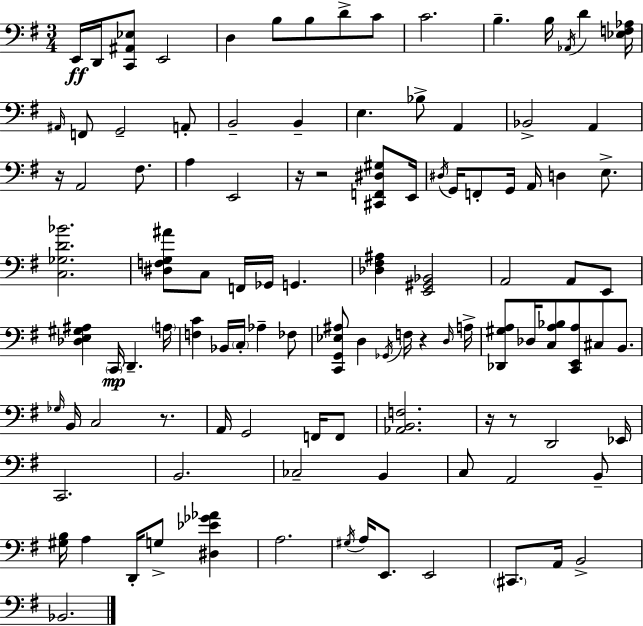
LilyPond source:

{
  \clef bass
  \numericTimeSignature
  \time 3/4
  \key g \major
  e,16\ff d,16 <c, ais, ees>8 e,2 | d4 b8 b8 d'8-> c'8 | c'2. | b4.-- b16 \acciaccatura { aes,16 } d'4 <ees f aes>16 | \break \grace { ais,16 } f,8 g,2-- a,8-. | b,2-- b,4-- | e4. bes8-> a,4 | bes,2-> a,4 | \break r16 a,2 fis8. | a4 e,2 | r16 r2 <cis, f, dis gis>8 e,16 | \acciaccatura { dis16 } g,16 f,8-. g,16 a,16 d4 e8.-> | \break <c ges d' bes'>2. | <dis f g ais'>8 c8 f,16 ges,16 g,4. | <des fis ais>4 <e, gis, bes,>2 | a,2 a,8 e,8 | \break <des e gis ais>4 \parenthesize c,16\mp d,4.-- \parenthesize a16 | <f c'>4 bes,16 \parenthesize c16-. aes4-- fes8 | <c, g, ees ais>8 d4 \acciaccatura { ges,16 } f16 r4 \grace { d16 } a16-> | <des, gis a>8 des16 <c a bes>8 <c, e, a>8 cis8 b,8. | \break \grace { ges16 } b,16 c2 r8. | a,16 g,2 f,16 f,8 | <aes, b, f>2. | r16 r8 d,2 ees,16 | \break c,2. | b,2. | ces2-- b,4 | c8 a,2 b,8-- | \break <gis b>16 a4 d,16-. g8-> <dis ees' ges' aes'>4 | a2. | \acciaccatura { gis16 } a16 e,8. e,2 | \parenthesize cis,8. a,16 b,2-> | \break bes,2. | \bar "|."
}